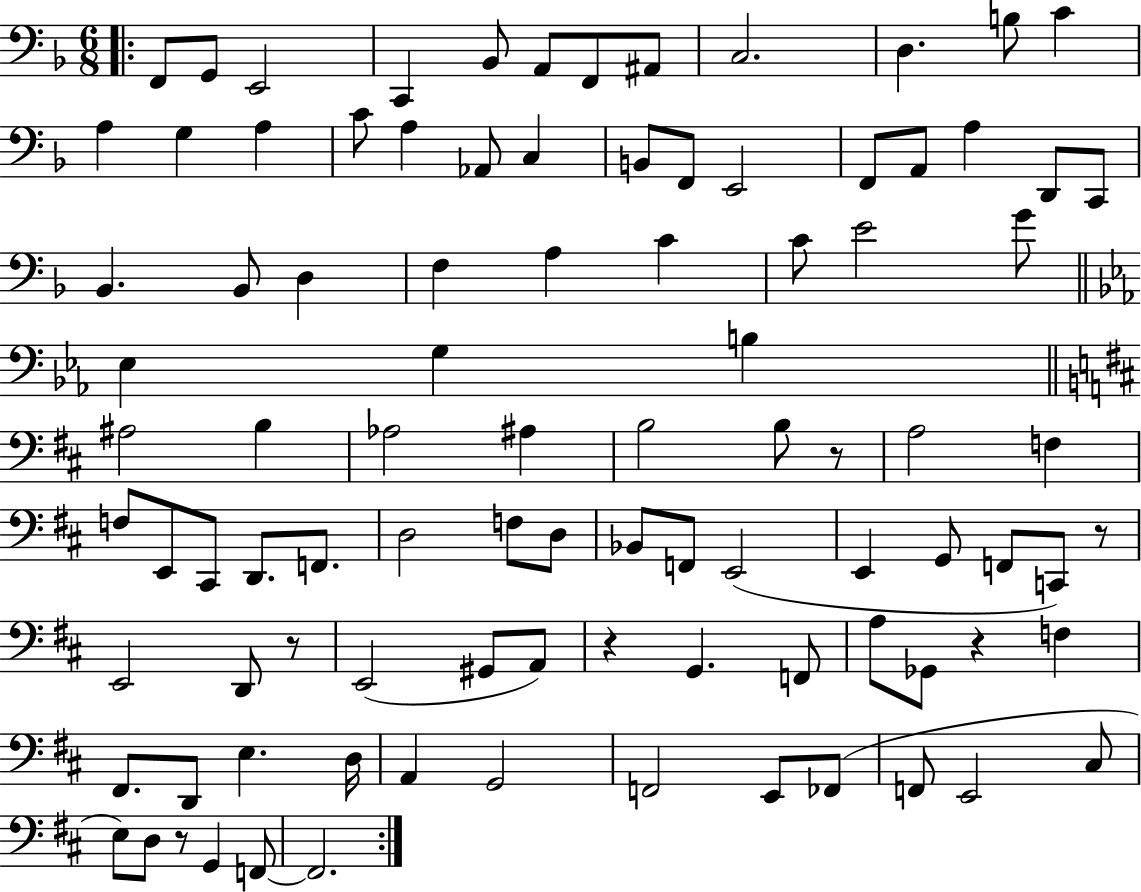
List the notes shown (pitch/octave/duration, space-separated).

F2/e G2/e E2/h C2/q Bb2/e A2/e F2/e A#2/e C3/h. D3/q. B3/e C4/q A3/q G3/q A3/q C4/e A3/q Ab2/e C3/q B2/e F2/e E2/h F2/e A2/e A3/q D2/e C2/e Bb2/q. Bb2/e D3/q F3/q A3/q C4/q C4/e E4/h G4/e Eb3/q G3/q B3/q A#3/h B3/q Ab3/h A#3/q B3/h B3/e R/e A3/h F3/q F3/e E2/e C#2/e D2/e. F2/e. D3/h F3/e D3/e Bb2/e F2/e E2/h E2/q G2/e F2/e C2/e R/e E2/h D2/e R/e E2/h G#2/e A2/e R/q G2/q. F2/e A3/e Gb2/e R/q F3/q F#2/e. D2/e E3/q. D3/s A2/q G2/h F2/h E2/e Fb2/e F2/e E2/h C#3/e E3/e D3/e R/e G2/q F2/e F2/h.